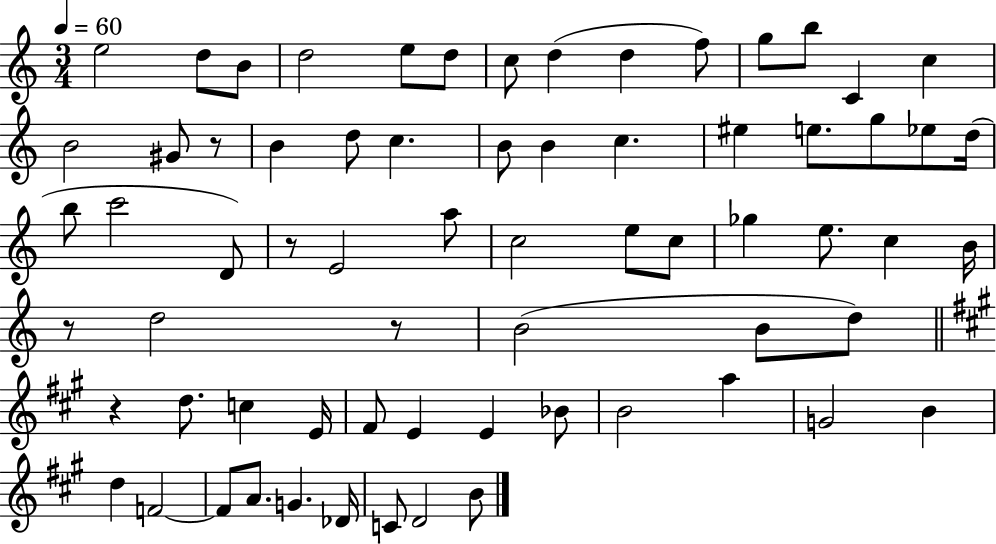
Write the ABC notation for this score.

X:1
T:
M:3/4
L:1/8
Q:1/4=60
K:C
e4 d B | d4 e d | c (d2 d2 f) | g b C2 c2 |
B4 ^G z | B2 d c3 | B B2 c3 | ^e2 =e3/2 g _e (d/2 |
b c'4 D) | z E4 a | c4 e c | _g2 e3/2 c2 B/2 |
z d4 z | (B4 B d) ||
K:A
z2 d3/2 =c2 E/2 | F E2 E2 _B | B4 a2 | =G4 B2 |
d2 =F4- | =F A3/2 =G3 _D/2 | =C D4 B |]